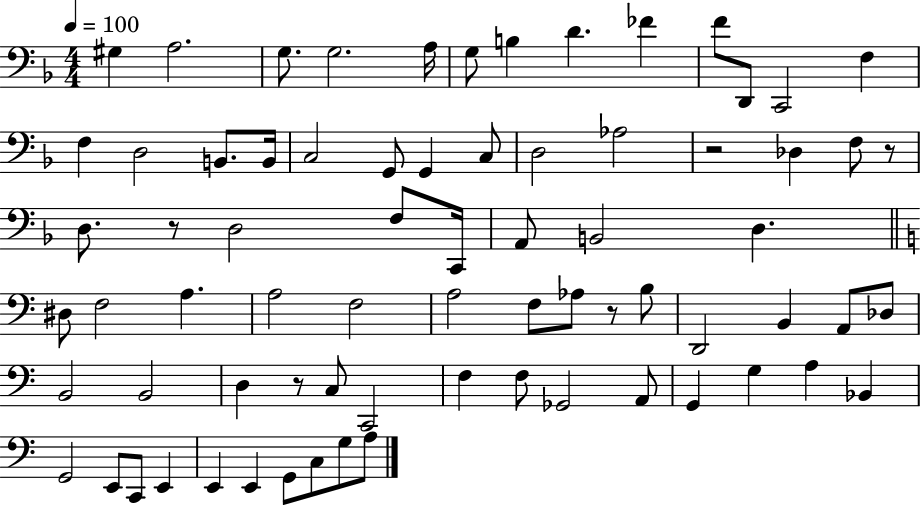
G#3/q A3/h. G3/e. G3/h. A3/s G3/e B3/q D4/q. Fb4/q F4/e D2/e C2/h F3/q F3/q D3/h B2/e. B2/s C3/h G2/e G2/q C3/e D3/h Ab3/h R/h Db3/q F3/e R/e D3/e. R/e D3/h F3/e C2/s A2/e B2/h D3/q. D#3/e F3/h A3/q. A3/h F3/h A3/h F3/e Ab3/e R/e B3/e D2/h B2/q A2/e Db3/e B2/h B2/h D3/q R/e C3/e C2/h F3/q F3/e Gb2/h A2/e G2/q G3/q A3/q Bb2/q G2/h E2/e C2/e E2/q E2/q E2/q G2/e C3/e G3/e A3/e